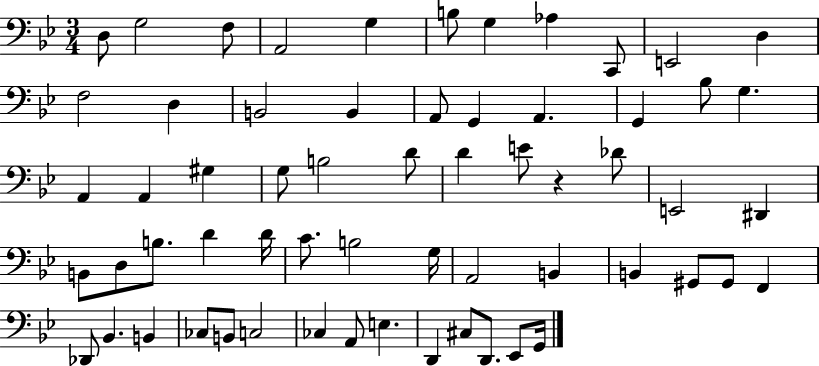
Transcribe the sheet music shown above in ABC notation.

X:1
T:
M:3/4
L:1/8
K:Bb clef=bass
D, G,4 F, | A,,4 G,2 | =B, G,2 _A,2 C,, | =E,,4 D,2 |
F,4 D,2 | =B,,4 =B,,2 | A,, G,,2 A,,3 | G,,2 B, G,3 |
A,,2 A,,2 ^G,2 | G, =B,4 D | D2 =E z2 _D | =E,,4 ^D,,2 |
=B,, D, =B,3/2 D2 D/2 | C3/2 =B,4 G,/2 | A,,4 =B,,2 | =B,,2 ^G,, ^G,, F,,2 |
_D,, B,,3 =B,,2 | _C, =B,, =C,4 | _C,2 A,, =E,3 | D,,2 ^C, D,,3/2 E,, G,,/2 |]